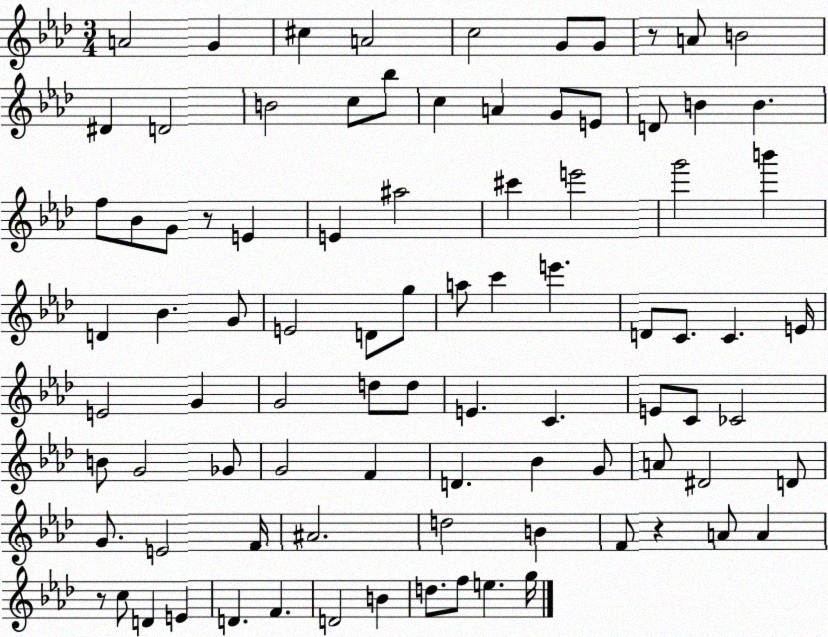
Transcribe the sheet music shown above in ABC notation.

X:1
T:
M:3/4
L:1/8
K:Ab
=A4 G2 | ^c2 =A4 | c4 G G | z =A =B4 |
^D2 =D4 | =B4 c _b | c2 =A2 G =E | =D =B2 =B3 |
f B G z =E2 | =E2 ^a4 | ^c'2 =e'4 | g'4 =b'2 |
=D2 B3 G | =E4 =D g | =a c'2 =e'3 | =D C3/2 C3 =E/2 |
=E4 G2 | G4 =d =d | =E3 C3 | =E C _C4 |
=B G4 _G | G4 F2 | =D3 B2 G | =A ^D4 =D |
G3/2 =E4 F/2 | ^A6 | =d4 =B2 | F z2 =A =A2 |
z c =D2 =E2 | =D3 F3 | =D4 =B2 | =d3/2 f =e3 g/2 |]